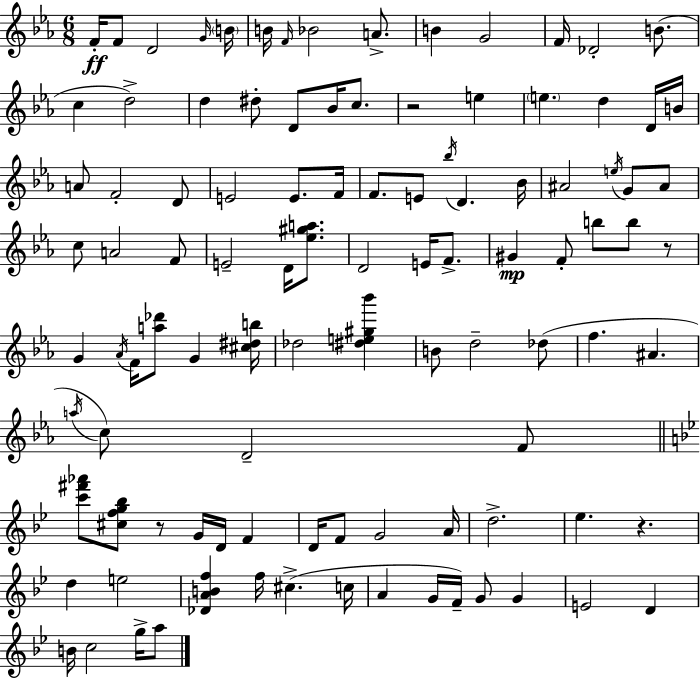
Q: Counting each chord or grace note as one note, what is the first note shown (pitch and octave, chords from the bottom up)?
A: F4